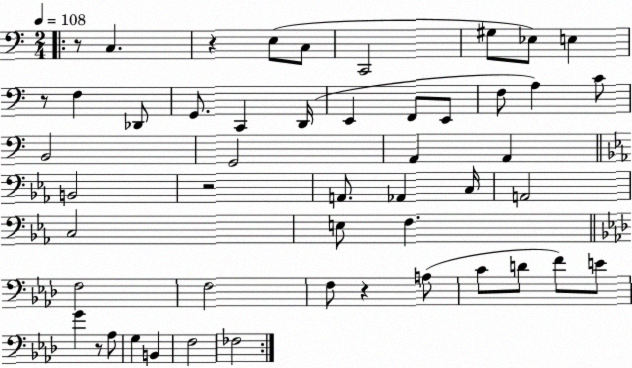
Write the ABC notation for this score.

X:1
T:
M:2/4
L:1/8
Q:1/4=108
K:C clef=bass
|: z C,3 | z2 (E, C, | C,,4 | ^G, _E,) =E,2 |
z F,2 _D,, | G,,3/2 C,,2 (D,,/2 | E,,2 F,, E,, | F, A,2) C |
B,,4 | G,,4 | A,,2 A,,2 ||
K:Eb clef=bass
=B,,4 | z4 | =A,,3/2 _A,,2 C,/2 | =A,,4 |
C,4 | =E, F,3 ||
K:Ab clef=bass
F,4 | F,4 | F, z2 (=A, | C =D F) =E |
G2 z A, | G,2 =B,,2 | F,4 | _F,4 :|